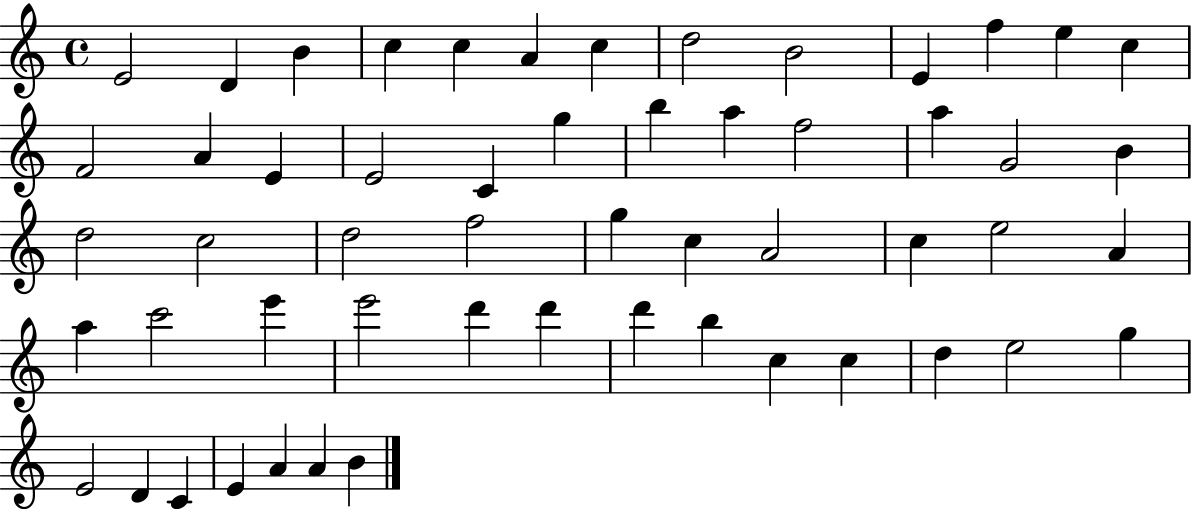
E4/h D4/q B4/q C5/q C5/q A4/q C5/q D5/h B4/h E4/q F5/q E5/q C5/q F4/h A4/q E4/q E4/h C4/q G5/q B5/q A5/q F5/h A5/q G4/h B4/q D5/h C5/h D5/h F5/h G5/q C5/q A4/h C5/q E5/h A4/q A5/q C6/h E6/q E6/h D6/q D6/q D6/q B5/q C5/q C5/q D5/q E5/h G5/q E4/h D4/q C4/q E4/q A4/q A4/q B4/q